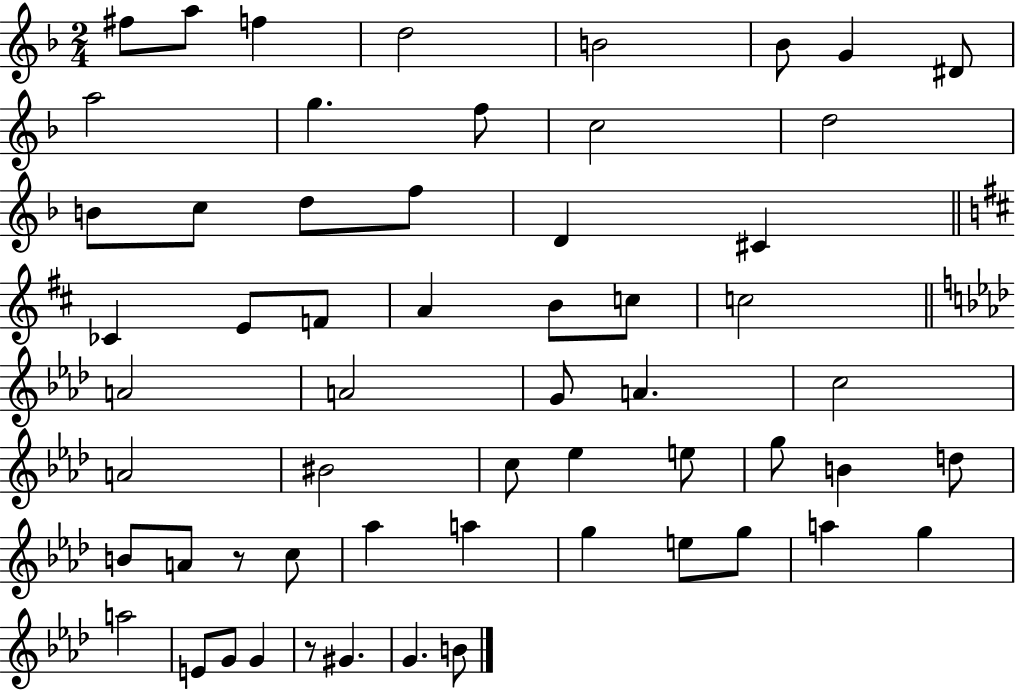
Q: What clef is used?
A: treble